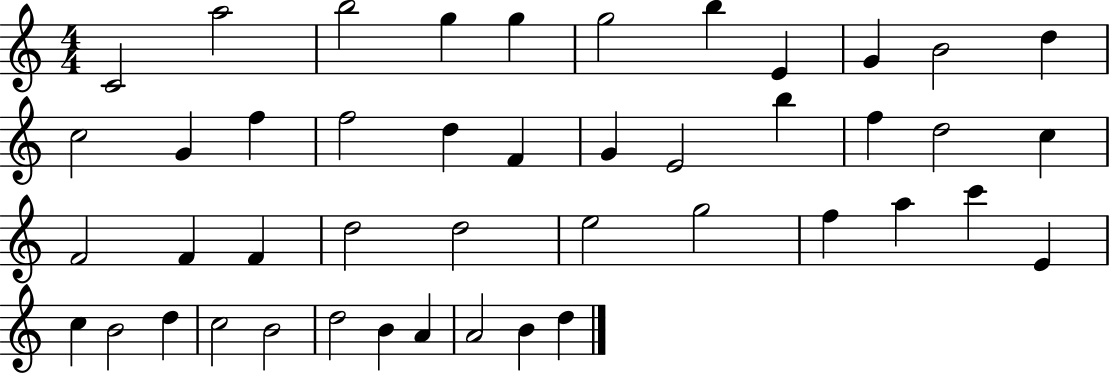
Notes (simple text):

C4/h A5/h B5/h G5/q G5/q G5/h B5/q E4/q G4/q B4/h D5/q C5/h G4/q F5/q F5/h D5/q F4/q G4/q E4/h B5/q F5/q D5/h C5/q F4/h F4/q F4/q D5/h D5/h E5/h G5/h F5/q A5/q C6/q E4/q C5/q B4/h D5/q C5/h B4/h D5/h B4/q A4/q A4/h B4/q D5/q